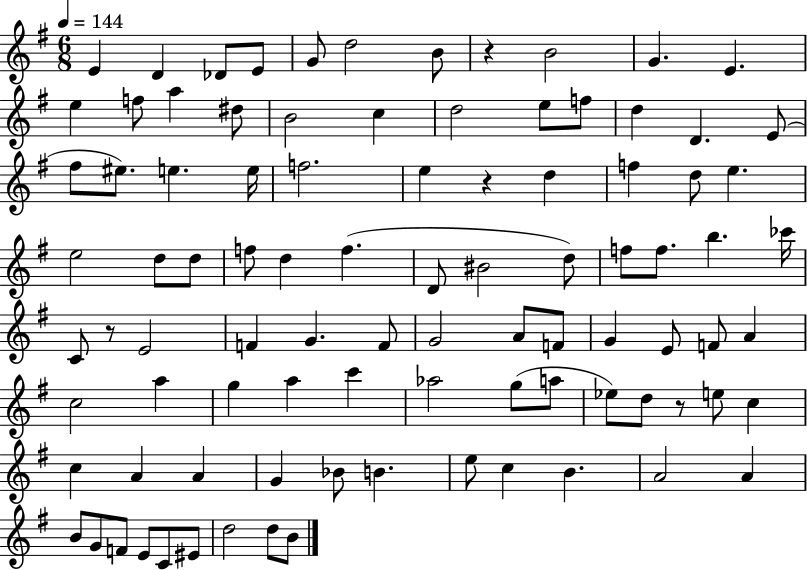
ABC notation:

X:1
T:
M:6/8
L:1/8
Q:1/4=144
K:G
E2 D2 _D E | G d4 B | z2 B4 | G3 E3 |
e2 =f a2 ^d | B4 c2 | d4 e =f | d2 D3 (E |
f ^e3/2) =e3 =e/2 | =f6 | e2 z2 d2 | =f2 d e3 |
e4 d d | =f d2 (=f3 | D ^B4 d) | =f =f3/2 b3 _c'/2 |
C z E4 | =F2 G3 =F | G4 A =F | G2 E =F A2 |
c4 a2 | g2 a2 c'2 | _a4 (g =a | _e) d z =e c2 |
c2 A2 A2 | G2 _B =B3 | e c2 B3 | A4 A2 |
B G =F E C ^E | d4 d B |]